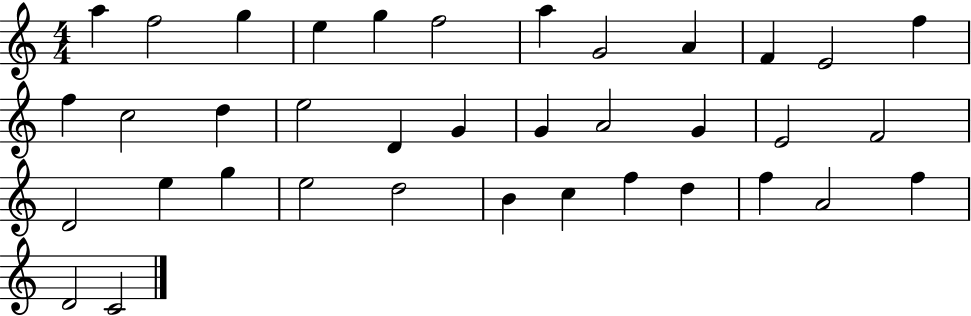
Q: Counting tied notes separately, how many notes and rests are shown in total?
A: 37